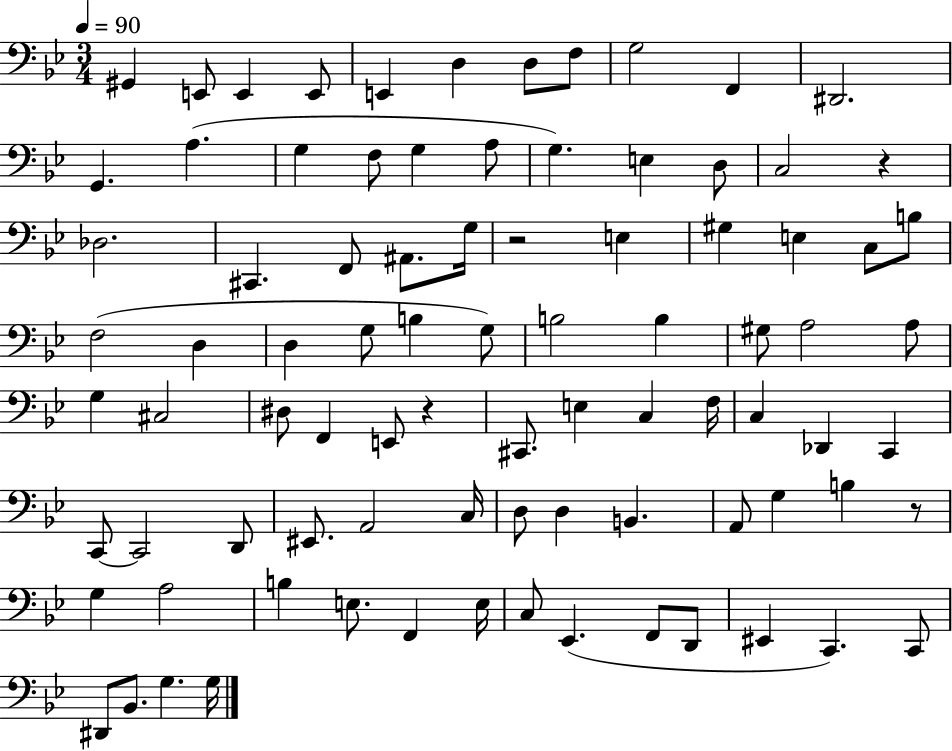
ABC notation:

X:1
T:
M:3/4
L:1/8
Q:1/4=90
K:Bb clef=bass
^G,,2 =E,, =E,,2 =E,, | =E,,2 D,2 D, F, | G,4 F,,2 | ^D,,6 |
G,,3 (A,3 | G,2 F, G,2 A, | G,3) =E,2 D, | C,4 z2 |
_D,6 | ^C,,3 F,, ^A,,3/2 G,/2 | z4 =E,2 | ^G,2 =E,2 C, =B, |
(F,4 D,2 | D,2 G, =B,2 G,) | =B,4 =B,2 | ^G, A,4 A, |
G,2 ^C,4 | ^D, F,,2 =E,, z2 | ^C,,3/2 =E,2 =C,2 F,/2 | C,2 _D,,2 C,,2 |
C,,- C,,4 D,, | ^E,,3/2 A,,4 C,/2 | D, D,2 =B,,3 | A,, G,2 =B,2 z |
G,2 A,4 | =B,2 =E,3/2 F,,2 =E,/2 | C, (E,,3 F,, D,, | ^E,,2 C,,3) C,, |
^D,, B,,3/2 G,3 G,/2 |]